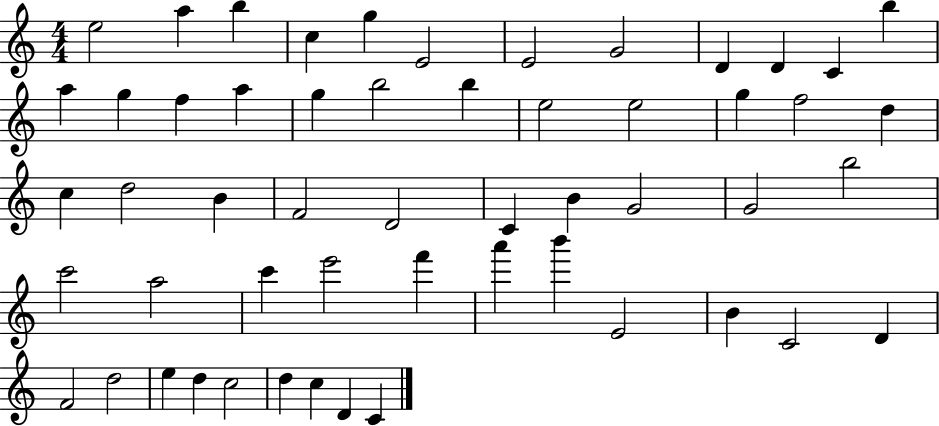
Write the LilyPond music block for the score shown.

{
  \clef treble
  \numericTimeSignature
  \time 4/4
  \key c \major
  e''2 a''4 b''4 | c''4 g''4 e'2 | e'2 g'2 | d'4 d'4 c'4 b''4 | \break a''4 g''4 f''4 a''4 | g''4 b''2 b''4 | e''2 e''2 | g''4 f''2 d''4 | \break c''4 d''2 b'4 | f'2 d'2 | c'4 b'4 g'2 | g'2 b''2 | \break c'''2 a''2 | c'''4 e'''2 f'''4 | a'''4 b'''4 e'2 | b'4 c'2 d'4 | \break f'2 d''2 | e''4 d''4 c''2 | d''4 c''4 d'4 c'4 | \bar "|."
}